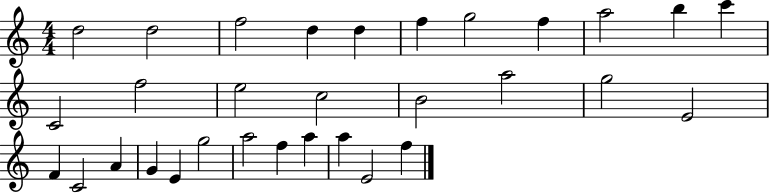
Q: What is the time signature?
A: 4/4